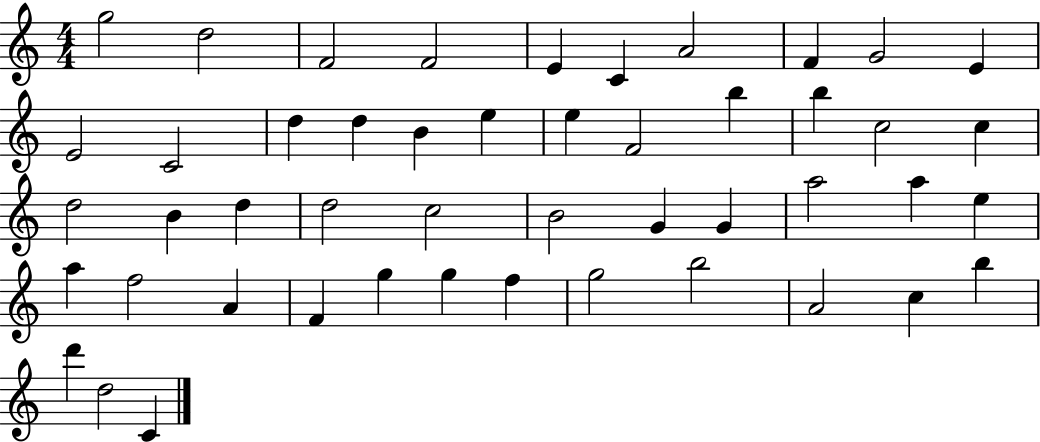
{
  \clef treble
  \numericTimeSignature
  \time 4/4
  \key c \major
  g''2 d''2 | f'2 f'2 | e'4 c'4 a'2 | f'4 g'2 e'4 | \break e'2 c'2 | d''4 d''4 b'4 e''4 | e''4 f'2 b''4 | b''4 c''2 c''4 | \break d''2 b'4 d''4 | d''2 c''2 | b'2 g'4 g'4 | a''2 a''4 e''4 | \break a''4 f''2 a'4 | f'4 g''4 g''4 f''4 | g''2 b''2 | a'2 c''4 b''4 | \break d'''4 d''2 c'4 | \bar "|."
}